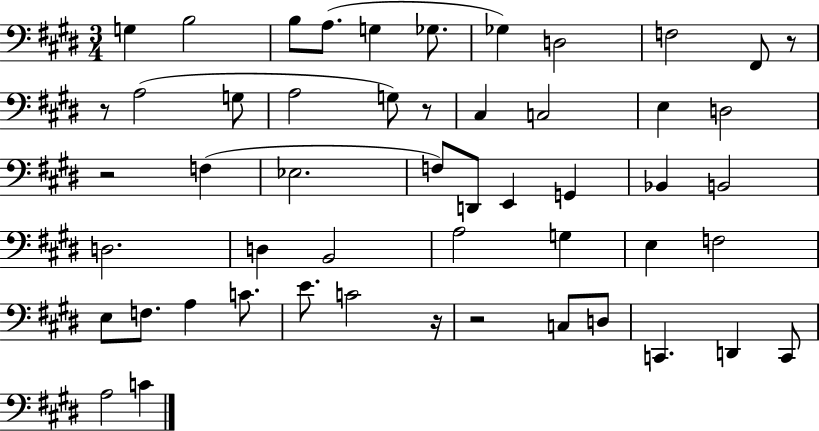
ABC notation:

X:1
T:
M:3/4
L:1/8
K:E clef=bass
=G,2 B,4 | B, (A,3/2 =G,2 _G,3/2 | _G,2) =D,4 | =F,4 ^F,, z |
z (A,4 =G, | A,4 =G,) z | C,2 =C,4 | E,2 =D,4 |
z4 (=F,2 | _E,6 | =F,) =D,, E,,2 =G,,2 | _B,,2 =B,,4 |
=D,6 | =D,2 B,,4 | A,4 =G,2 | E,2 =F,4 |
E, =F,3/2 A,2 =C3/2 | E3/2 =C4 z/2 | z4 =C, =D, | =C,,3 =D,,2 =C,, |
A,4 =C2 |]